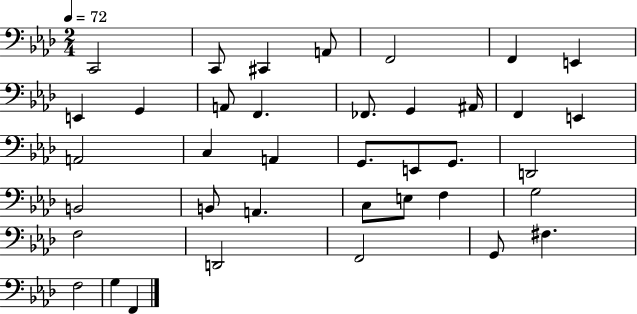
C2/h C2/e C#2/q A2/e F2/h F2/q E2/q E2/q G2/q A2/e F2/q. Fb2/e. G2/q A#2/s F2/q E2/q A2/h C3/q A2/q G2/e. E2/e G2/e. D2/h B2/h B2/e A2/q. C3/e E3/e F3/q G3/h F3/h D2/h F2/h G2/e F#3/q. F3/h G3/q F2/q